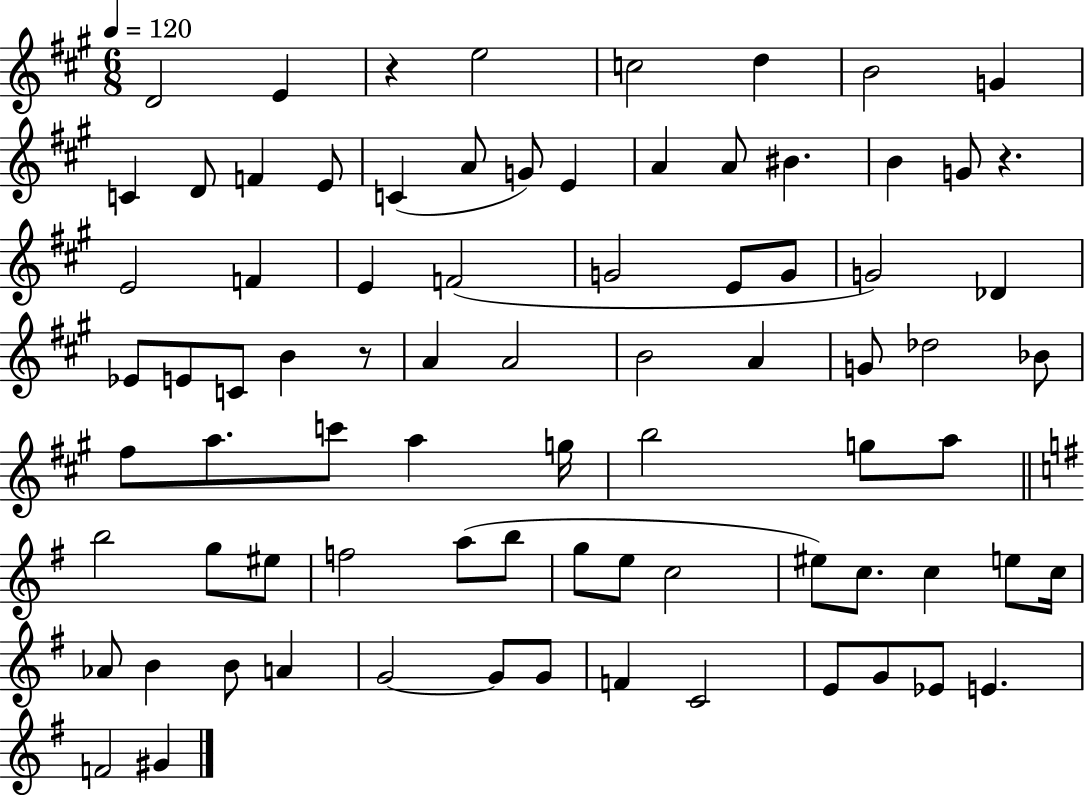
{
  \clef treble
  \numericTimeSignature
  \time 6/8
  \key a \major
  \tempo 4 = 120
  d'2 e'4 | r4 e''2 | c''2 d''4 | b'2 g'4 | \break c'4 d'8 f'4 e'8 | c'4( a'8 g'8) e'4 | a'4 a'8 bis'4. | b'4 g'8 r4. | \break e'2 f'4 | e'4 f'2( | g'2 e'8 g'8 | g'2) des'4 | \break ees'8 e'8 c'8 b'4 r8 | a'4 a'2 | b'2 a'4 | g'8 des''2 bes'8 | \break fis''8 a''8. c'''8 a''4 g''16 | b''2 g''8 a''8 | \bar "||" \break \key g \major b''2 g''8 eis''8 | f''2 a''8( b''8 | g''8 e''8 c''2 | eis''8) c''8. c''4 e''8 c''16 | \break aes'8 b'4 b'8 a'4 | g'2~ g'8 g'8 | f'4 c'2 | e'8 g'8 ees'8 e'4. | \break f'2 gis'4 | \bar "|."
}